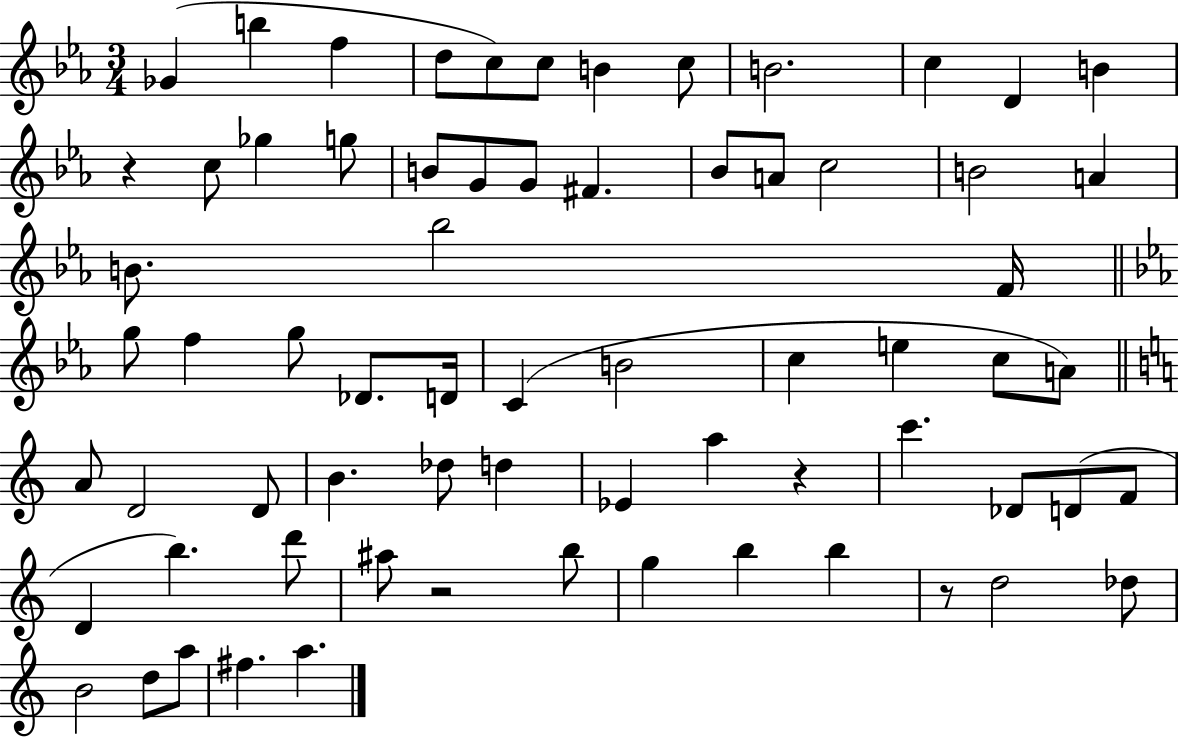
{
  \clef treble
  \numericTimeSignature
  \time 3/4
  \key ees \major
  ges'4( b''4 f''4 | d''8 c''8) c''8 b'4 c''8 | b'2. | c''4 d'4 b'4 | \break r4 c''8 ges''4 g''8 | b'8 g'8 g'8 fis'4. | bes'8 a'8 c''2 | b'2 a'4 | \break b'8. bes''2 f'16 | \bar "||" \break \key ees \major g''8 f''4 g''8 des'8. d'16 | c'4( b'2 | c''4 e''4 c''8 a'8) | \bar "||" \break \key a \minor a'8 d'2 d'8 | b'4. des''8 d''4 | ees'4 a''4 r4 | c'''4. des'8 d'8( f'8 | \break d'4 b''4.) d'''8 | ais''8 r2 b''8 | g''4 b''4 b''4 | r8 d''2 des''8 | \break b'2 d''8 a''8 | fis''4. a''4. | \bar "|."
}